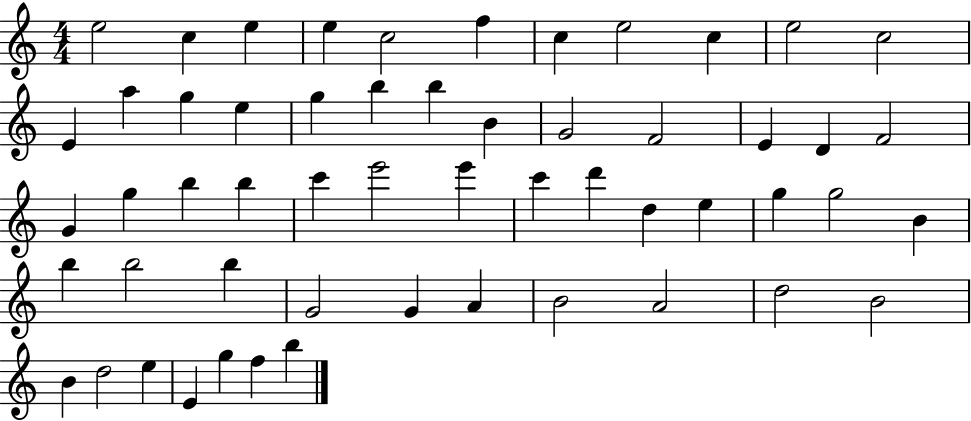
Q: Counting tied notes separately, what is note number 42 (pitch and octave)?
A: G4